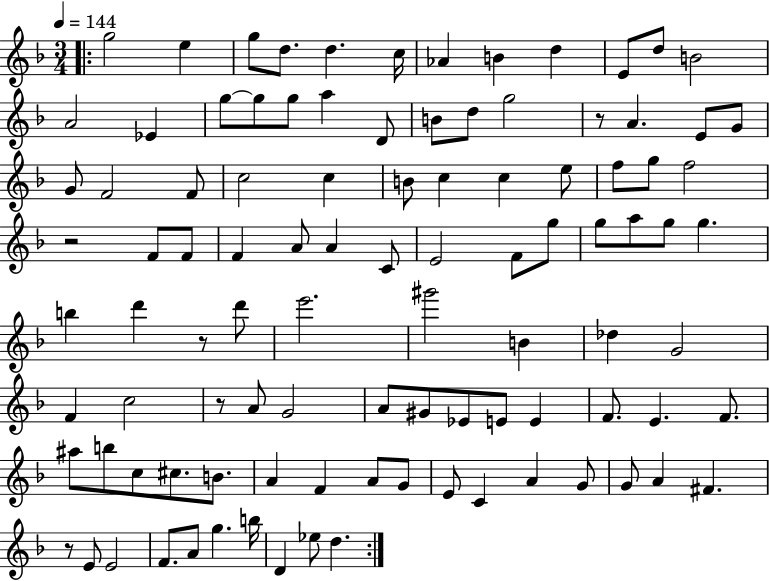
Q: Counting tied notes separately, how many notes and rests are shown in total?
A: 100